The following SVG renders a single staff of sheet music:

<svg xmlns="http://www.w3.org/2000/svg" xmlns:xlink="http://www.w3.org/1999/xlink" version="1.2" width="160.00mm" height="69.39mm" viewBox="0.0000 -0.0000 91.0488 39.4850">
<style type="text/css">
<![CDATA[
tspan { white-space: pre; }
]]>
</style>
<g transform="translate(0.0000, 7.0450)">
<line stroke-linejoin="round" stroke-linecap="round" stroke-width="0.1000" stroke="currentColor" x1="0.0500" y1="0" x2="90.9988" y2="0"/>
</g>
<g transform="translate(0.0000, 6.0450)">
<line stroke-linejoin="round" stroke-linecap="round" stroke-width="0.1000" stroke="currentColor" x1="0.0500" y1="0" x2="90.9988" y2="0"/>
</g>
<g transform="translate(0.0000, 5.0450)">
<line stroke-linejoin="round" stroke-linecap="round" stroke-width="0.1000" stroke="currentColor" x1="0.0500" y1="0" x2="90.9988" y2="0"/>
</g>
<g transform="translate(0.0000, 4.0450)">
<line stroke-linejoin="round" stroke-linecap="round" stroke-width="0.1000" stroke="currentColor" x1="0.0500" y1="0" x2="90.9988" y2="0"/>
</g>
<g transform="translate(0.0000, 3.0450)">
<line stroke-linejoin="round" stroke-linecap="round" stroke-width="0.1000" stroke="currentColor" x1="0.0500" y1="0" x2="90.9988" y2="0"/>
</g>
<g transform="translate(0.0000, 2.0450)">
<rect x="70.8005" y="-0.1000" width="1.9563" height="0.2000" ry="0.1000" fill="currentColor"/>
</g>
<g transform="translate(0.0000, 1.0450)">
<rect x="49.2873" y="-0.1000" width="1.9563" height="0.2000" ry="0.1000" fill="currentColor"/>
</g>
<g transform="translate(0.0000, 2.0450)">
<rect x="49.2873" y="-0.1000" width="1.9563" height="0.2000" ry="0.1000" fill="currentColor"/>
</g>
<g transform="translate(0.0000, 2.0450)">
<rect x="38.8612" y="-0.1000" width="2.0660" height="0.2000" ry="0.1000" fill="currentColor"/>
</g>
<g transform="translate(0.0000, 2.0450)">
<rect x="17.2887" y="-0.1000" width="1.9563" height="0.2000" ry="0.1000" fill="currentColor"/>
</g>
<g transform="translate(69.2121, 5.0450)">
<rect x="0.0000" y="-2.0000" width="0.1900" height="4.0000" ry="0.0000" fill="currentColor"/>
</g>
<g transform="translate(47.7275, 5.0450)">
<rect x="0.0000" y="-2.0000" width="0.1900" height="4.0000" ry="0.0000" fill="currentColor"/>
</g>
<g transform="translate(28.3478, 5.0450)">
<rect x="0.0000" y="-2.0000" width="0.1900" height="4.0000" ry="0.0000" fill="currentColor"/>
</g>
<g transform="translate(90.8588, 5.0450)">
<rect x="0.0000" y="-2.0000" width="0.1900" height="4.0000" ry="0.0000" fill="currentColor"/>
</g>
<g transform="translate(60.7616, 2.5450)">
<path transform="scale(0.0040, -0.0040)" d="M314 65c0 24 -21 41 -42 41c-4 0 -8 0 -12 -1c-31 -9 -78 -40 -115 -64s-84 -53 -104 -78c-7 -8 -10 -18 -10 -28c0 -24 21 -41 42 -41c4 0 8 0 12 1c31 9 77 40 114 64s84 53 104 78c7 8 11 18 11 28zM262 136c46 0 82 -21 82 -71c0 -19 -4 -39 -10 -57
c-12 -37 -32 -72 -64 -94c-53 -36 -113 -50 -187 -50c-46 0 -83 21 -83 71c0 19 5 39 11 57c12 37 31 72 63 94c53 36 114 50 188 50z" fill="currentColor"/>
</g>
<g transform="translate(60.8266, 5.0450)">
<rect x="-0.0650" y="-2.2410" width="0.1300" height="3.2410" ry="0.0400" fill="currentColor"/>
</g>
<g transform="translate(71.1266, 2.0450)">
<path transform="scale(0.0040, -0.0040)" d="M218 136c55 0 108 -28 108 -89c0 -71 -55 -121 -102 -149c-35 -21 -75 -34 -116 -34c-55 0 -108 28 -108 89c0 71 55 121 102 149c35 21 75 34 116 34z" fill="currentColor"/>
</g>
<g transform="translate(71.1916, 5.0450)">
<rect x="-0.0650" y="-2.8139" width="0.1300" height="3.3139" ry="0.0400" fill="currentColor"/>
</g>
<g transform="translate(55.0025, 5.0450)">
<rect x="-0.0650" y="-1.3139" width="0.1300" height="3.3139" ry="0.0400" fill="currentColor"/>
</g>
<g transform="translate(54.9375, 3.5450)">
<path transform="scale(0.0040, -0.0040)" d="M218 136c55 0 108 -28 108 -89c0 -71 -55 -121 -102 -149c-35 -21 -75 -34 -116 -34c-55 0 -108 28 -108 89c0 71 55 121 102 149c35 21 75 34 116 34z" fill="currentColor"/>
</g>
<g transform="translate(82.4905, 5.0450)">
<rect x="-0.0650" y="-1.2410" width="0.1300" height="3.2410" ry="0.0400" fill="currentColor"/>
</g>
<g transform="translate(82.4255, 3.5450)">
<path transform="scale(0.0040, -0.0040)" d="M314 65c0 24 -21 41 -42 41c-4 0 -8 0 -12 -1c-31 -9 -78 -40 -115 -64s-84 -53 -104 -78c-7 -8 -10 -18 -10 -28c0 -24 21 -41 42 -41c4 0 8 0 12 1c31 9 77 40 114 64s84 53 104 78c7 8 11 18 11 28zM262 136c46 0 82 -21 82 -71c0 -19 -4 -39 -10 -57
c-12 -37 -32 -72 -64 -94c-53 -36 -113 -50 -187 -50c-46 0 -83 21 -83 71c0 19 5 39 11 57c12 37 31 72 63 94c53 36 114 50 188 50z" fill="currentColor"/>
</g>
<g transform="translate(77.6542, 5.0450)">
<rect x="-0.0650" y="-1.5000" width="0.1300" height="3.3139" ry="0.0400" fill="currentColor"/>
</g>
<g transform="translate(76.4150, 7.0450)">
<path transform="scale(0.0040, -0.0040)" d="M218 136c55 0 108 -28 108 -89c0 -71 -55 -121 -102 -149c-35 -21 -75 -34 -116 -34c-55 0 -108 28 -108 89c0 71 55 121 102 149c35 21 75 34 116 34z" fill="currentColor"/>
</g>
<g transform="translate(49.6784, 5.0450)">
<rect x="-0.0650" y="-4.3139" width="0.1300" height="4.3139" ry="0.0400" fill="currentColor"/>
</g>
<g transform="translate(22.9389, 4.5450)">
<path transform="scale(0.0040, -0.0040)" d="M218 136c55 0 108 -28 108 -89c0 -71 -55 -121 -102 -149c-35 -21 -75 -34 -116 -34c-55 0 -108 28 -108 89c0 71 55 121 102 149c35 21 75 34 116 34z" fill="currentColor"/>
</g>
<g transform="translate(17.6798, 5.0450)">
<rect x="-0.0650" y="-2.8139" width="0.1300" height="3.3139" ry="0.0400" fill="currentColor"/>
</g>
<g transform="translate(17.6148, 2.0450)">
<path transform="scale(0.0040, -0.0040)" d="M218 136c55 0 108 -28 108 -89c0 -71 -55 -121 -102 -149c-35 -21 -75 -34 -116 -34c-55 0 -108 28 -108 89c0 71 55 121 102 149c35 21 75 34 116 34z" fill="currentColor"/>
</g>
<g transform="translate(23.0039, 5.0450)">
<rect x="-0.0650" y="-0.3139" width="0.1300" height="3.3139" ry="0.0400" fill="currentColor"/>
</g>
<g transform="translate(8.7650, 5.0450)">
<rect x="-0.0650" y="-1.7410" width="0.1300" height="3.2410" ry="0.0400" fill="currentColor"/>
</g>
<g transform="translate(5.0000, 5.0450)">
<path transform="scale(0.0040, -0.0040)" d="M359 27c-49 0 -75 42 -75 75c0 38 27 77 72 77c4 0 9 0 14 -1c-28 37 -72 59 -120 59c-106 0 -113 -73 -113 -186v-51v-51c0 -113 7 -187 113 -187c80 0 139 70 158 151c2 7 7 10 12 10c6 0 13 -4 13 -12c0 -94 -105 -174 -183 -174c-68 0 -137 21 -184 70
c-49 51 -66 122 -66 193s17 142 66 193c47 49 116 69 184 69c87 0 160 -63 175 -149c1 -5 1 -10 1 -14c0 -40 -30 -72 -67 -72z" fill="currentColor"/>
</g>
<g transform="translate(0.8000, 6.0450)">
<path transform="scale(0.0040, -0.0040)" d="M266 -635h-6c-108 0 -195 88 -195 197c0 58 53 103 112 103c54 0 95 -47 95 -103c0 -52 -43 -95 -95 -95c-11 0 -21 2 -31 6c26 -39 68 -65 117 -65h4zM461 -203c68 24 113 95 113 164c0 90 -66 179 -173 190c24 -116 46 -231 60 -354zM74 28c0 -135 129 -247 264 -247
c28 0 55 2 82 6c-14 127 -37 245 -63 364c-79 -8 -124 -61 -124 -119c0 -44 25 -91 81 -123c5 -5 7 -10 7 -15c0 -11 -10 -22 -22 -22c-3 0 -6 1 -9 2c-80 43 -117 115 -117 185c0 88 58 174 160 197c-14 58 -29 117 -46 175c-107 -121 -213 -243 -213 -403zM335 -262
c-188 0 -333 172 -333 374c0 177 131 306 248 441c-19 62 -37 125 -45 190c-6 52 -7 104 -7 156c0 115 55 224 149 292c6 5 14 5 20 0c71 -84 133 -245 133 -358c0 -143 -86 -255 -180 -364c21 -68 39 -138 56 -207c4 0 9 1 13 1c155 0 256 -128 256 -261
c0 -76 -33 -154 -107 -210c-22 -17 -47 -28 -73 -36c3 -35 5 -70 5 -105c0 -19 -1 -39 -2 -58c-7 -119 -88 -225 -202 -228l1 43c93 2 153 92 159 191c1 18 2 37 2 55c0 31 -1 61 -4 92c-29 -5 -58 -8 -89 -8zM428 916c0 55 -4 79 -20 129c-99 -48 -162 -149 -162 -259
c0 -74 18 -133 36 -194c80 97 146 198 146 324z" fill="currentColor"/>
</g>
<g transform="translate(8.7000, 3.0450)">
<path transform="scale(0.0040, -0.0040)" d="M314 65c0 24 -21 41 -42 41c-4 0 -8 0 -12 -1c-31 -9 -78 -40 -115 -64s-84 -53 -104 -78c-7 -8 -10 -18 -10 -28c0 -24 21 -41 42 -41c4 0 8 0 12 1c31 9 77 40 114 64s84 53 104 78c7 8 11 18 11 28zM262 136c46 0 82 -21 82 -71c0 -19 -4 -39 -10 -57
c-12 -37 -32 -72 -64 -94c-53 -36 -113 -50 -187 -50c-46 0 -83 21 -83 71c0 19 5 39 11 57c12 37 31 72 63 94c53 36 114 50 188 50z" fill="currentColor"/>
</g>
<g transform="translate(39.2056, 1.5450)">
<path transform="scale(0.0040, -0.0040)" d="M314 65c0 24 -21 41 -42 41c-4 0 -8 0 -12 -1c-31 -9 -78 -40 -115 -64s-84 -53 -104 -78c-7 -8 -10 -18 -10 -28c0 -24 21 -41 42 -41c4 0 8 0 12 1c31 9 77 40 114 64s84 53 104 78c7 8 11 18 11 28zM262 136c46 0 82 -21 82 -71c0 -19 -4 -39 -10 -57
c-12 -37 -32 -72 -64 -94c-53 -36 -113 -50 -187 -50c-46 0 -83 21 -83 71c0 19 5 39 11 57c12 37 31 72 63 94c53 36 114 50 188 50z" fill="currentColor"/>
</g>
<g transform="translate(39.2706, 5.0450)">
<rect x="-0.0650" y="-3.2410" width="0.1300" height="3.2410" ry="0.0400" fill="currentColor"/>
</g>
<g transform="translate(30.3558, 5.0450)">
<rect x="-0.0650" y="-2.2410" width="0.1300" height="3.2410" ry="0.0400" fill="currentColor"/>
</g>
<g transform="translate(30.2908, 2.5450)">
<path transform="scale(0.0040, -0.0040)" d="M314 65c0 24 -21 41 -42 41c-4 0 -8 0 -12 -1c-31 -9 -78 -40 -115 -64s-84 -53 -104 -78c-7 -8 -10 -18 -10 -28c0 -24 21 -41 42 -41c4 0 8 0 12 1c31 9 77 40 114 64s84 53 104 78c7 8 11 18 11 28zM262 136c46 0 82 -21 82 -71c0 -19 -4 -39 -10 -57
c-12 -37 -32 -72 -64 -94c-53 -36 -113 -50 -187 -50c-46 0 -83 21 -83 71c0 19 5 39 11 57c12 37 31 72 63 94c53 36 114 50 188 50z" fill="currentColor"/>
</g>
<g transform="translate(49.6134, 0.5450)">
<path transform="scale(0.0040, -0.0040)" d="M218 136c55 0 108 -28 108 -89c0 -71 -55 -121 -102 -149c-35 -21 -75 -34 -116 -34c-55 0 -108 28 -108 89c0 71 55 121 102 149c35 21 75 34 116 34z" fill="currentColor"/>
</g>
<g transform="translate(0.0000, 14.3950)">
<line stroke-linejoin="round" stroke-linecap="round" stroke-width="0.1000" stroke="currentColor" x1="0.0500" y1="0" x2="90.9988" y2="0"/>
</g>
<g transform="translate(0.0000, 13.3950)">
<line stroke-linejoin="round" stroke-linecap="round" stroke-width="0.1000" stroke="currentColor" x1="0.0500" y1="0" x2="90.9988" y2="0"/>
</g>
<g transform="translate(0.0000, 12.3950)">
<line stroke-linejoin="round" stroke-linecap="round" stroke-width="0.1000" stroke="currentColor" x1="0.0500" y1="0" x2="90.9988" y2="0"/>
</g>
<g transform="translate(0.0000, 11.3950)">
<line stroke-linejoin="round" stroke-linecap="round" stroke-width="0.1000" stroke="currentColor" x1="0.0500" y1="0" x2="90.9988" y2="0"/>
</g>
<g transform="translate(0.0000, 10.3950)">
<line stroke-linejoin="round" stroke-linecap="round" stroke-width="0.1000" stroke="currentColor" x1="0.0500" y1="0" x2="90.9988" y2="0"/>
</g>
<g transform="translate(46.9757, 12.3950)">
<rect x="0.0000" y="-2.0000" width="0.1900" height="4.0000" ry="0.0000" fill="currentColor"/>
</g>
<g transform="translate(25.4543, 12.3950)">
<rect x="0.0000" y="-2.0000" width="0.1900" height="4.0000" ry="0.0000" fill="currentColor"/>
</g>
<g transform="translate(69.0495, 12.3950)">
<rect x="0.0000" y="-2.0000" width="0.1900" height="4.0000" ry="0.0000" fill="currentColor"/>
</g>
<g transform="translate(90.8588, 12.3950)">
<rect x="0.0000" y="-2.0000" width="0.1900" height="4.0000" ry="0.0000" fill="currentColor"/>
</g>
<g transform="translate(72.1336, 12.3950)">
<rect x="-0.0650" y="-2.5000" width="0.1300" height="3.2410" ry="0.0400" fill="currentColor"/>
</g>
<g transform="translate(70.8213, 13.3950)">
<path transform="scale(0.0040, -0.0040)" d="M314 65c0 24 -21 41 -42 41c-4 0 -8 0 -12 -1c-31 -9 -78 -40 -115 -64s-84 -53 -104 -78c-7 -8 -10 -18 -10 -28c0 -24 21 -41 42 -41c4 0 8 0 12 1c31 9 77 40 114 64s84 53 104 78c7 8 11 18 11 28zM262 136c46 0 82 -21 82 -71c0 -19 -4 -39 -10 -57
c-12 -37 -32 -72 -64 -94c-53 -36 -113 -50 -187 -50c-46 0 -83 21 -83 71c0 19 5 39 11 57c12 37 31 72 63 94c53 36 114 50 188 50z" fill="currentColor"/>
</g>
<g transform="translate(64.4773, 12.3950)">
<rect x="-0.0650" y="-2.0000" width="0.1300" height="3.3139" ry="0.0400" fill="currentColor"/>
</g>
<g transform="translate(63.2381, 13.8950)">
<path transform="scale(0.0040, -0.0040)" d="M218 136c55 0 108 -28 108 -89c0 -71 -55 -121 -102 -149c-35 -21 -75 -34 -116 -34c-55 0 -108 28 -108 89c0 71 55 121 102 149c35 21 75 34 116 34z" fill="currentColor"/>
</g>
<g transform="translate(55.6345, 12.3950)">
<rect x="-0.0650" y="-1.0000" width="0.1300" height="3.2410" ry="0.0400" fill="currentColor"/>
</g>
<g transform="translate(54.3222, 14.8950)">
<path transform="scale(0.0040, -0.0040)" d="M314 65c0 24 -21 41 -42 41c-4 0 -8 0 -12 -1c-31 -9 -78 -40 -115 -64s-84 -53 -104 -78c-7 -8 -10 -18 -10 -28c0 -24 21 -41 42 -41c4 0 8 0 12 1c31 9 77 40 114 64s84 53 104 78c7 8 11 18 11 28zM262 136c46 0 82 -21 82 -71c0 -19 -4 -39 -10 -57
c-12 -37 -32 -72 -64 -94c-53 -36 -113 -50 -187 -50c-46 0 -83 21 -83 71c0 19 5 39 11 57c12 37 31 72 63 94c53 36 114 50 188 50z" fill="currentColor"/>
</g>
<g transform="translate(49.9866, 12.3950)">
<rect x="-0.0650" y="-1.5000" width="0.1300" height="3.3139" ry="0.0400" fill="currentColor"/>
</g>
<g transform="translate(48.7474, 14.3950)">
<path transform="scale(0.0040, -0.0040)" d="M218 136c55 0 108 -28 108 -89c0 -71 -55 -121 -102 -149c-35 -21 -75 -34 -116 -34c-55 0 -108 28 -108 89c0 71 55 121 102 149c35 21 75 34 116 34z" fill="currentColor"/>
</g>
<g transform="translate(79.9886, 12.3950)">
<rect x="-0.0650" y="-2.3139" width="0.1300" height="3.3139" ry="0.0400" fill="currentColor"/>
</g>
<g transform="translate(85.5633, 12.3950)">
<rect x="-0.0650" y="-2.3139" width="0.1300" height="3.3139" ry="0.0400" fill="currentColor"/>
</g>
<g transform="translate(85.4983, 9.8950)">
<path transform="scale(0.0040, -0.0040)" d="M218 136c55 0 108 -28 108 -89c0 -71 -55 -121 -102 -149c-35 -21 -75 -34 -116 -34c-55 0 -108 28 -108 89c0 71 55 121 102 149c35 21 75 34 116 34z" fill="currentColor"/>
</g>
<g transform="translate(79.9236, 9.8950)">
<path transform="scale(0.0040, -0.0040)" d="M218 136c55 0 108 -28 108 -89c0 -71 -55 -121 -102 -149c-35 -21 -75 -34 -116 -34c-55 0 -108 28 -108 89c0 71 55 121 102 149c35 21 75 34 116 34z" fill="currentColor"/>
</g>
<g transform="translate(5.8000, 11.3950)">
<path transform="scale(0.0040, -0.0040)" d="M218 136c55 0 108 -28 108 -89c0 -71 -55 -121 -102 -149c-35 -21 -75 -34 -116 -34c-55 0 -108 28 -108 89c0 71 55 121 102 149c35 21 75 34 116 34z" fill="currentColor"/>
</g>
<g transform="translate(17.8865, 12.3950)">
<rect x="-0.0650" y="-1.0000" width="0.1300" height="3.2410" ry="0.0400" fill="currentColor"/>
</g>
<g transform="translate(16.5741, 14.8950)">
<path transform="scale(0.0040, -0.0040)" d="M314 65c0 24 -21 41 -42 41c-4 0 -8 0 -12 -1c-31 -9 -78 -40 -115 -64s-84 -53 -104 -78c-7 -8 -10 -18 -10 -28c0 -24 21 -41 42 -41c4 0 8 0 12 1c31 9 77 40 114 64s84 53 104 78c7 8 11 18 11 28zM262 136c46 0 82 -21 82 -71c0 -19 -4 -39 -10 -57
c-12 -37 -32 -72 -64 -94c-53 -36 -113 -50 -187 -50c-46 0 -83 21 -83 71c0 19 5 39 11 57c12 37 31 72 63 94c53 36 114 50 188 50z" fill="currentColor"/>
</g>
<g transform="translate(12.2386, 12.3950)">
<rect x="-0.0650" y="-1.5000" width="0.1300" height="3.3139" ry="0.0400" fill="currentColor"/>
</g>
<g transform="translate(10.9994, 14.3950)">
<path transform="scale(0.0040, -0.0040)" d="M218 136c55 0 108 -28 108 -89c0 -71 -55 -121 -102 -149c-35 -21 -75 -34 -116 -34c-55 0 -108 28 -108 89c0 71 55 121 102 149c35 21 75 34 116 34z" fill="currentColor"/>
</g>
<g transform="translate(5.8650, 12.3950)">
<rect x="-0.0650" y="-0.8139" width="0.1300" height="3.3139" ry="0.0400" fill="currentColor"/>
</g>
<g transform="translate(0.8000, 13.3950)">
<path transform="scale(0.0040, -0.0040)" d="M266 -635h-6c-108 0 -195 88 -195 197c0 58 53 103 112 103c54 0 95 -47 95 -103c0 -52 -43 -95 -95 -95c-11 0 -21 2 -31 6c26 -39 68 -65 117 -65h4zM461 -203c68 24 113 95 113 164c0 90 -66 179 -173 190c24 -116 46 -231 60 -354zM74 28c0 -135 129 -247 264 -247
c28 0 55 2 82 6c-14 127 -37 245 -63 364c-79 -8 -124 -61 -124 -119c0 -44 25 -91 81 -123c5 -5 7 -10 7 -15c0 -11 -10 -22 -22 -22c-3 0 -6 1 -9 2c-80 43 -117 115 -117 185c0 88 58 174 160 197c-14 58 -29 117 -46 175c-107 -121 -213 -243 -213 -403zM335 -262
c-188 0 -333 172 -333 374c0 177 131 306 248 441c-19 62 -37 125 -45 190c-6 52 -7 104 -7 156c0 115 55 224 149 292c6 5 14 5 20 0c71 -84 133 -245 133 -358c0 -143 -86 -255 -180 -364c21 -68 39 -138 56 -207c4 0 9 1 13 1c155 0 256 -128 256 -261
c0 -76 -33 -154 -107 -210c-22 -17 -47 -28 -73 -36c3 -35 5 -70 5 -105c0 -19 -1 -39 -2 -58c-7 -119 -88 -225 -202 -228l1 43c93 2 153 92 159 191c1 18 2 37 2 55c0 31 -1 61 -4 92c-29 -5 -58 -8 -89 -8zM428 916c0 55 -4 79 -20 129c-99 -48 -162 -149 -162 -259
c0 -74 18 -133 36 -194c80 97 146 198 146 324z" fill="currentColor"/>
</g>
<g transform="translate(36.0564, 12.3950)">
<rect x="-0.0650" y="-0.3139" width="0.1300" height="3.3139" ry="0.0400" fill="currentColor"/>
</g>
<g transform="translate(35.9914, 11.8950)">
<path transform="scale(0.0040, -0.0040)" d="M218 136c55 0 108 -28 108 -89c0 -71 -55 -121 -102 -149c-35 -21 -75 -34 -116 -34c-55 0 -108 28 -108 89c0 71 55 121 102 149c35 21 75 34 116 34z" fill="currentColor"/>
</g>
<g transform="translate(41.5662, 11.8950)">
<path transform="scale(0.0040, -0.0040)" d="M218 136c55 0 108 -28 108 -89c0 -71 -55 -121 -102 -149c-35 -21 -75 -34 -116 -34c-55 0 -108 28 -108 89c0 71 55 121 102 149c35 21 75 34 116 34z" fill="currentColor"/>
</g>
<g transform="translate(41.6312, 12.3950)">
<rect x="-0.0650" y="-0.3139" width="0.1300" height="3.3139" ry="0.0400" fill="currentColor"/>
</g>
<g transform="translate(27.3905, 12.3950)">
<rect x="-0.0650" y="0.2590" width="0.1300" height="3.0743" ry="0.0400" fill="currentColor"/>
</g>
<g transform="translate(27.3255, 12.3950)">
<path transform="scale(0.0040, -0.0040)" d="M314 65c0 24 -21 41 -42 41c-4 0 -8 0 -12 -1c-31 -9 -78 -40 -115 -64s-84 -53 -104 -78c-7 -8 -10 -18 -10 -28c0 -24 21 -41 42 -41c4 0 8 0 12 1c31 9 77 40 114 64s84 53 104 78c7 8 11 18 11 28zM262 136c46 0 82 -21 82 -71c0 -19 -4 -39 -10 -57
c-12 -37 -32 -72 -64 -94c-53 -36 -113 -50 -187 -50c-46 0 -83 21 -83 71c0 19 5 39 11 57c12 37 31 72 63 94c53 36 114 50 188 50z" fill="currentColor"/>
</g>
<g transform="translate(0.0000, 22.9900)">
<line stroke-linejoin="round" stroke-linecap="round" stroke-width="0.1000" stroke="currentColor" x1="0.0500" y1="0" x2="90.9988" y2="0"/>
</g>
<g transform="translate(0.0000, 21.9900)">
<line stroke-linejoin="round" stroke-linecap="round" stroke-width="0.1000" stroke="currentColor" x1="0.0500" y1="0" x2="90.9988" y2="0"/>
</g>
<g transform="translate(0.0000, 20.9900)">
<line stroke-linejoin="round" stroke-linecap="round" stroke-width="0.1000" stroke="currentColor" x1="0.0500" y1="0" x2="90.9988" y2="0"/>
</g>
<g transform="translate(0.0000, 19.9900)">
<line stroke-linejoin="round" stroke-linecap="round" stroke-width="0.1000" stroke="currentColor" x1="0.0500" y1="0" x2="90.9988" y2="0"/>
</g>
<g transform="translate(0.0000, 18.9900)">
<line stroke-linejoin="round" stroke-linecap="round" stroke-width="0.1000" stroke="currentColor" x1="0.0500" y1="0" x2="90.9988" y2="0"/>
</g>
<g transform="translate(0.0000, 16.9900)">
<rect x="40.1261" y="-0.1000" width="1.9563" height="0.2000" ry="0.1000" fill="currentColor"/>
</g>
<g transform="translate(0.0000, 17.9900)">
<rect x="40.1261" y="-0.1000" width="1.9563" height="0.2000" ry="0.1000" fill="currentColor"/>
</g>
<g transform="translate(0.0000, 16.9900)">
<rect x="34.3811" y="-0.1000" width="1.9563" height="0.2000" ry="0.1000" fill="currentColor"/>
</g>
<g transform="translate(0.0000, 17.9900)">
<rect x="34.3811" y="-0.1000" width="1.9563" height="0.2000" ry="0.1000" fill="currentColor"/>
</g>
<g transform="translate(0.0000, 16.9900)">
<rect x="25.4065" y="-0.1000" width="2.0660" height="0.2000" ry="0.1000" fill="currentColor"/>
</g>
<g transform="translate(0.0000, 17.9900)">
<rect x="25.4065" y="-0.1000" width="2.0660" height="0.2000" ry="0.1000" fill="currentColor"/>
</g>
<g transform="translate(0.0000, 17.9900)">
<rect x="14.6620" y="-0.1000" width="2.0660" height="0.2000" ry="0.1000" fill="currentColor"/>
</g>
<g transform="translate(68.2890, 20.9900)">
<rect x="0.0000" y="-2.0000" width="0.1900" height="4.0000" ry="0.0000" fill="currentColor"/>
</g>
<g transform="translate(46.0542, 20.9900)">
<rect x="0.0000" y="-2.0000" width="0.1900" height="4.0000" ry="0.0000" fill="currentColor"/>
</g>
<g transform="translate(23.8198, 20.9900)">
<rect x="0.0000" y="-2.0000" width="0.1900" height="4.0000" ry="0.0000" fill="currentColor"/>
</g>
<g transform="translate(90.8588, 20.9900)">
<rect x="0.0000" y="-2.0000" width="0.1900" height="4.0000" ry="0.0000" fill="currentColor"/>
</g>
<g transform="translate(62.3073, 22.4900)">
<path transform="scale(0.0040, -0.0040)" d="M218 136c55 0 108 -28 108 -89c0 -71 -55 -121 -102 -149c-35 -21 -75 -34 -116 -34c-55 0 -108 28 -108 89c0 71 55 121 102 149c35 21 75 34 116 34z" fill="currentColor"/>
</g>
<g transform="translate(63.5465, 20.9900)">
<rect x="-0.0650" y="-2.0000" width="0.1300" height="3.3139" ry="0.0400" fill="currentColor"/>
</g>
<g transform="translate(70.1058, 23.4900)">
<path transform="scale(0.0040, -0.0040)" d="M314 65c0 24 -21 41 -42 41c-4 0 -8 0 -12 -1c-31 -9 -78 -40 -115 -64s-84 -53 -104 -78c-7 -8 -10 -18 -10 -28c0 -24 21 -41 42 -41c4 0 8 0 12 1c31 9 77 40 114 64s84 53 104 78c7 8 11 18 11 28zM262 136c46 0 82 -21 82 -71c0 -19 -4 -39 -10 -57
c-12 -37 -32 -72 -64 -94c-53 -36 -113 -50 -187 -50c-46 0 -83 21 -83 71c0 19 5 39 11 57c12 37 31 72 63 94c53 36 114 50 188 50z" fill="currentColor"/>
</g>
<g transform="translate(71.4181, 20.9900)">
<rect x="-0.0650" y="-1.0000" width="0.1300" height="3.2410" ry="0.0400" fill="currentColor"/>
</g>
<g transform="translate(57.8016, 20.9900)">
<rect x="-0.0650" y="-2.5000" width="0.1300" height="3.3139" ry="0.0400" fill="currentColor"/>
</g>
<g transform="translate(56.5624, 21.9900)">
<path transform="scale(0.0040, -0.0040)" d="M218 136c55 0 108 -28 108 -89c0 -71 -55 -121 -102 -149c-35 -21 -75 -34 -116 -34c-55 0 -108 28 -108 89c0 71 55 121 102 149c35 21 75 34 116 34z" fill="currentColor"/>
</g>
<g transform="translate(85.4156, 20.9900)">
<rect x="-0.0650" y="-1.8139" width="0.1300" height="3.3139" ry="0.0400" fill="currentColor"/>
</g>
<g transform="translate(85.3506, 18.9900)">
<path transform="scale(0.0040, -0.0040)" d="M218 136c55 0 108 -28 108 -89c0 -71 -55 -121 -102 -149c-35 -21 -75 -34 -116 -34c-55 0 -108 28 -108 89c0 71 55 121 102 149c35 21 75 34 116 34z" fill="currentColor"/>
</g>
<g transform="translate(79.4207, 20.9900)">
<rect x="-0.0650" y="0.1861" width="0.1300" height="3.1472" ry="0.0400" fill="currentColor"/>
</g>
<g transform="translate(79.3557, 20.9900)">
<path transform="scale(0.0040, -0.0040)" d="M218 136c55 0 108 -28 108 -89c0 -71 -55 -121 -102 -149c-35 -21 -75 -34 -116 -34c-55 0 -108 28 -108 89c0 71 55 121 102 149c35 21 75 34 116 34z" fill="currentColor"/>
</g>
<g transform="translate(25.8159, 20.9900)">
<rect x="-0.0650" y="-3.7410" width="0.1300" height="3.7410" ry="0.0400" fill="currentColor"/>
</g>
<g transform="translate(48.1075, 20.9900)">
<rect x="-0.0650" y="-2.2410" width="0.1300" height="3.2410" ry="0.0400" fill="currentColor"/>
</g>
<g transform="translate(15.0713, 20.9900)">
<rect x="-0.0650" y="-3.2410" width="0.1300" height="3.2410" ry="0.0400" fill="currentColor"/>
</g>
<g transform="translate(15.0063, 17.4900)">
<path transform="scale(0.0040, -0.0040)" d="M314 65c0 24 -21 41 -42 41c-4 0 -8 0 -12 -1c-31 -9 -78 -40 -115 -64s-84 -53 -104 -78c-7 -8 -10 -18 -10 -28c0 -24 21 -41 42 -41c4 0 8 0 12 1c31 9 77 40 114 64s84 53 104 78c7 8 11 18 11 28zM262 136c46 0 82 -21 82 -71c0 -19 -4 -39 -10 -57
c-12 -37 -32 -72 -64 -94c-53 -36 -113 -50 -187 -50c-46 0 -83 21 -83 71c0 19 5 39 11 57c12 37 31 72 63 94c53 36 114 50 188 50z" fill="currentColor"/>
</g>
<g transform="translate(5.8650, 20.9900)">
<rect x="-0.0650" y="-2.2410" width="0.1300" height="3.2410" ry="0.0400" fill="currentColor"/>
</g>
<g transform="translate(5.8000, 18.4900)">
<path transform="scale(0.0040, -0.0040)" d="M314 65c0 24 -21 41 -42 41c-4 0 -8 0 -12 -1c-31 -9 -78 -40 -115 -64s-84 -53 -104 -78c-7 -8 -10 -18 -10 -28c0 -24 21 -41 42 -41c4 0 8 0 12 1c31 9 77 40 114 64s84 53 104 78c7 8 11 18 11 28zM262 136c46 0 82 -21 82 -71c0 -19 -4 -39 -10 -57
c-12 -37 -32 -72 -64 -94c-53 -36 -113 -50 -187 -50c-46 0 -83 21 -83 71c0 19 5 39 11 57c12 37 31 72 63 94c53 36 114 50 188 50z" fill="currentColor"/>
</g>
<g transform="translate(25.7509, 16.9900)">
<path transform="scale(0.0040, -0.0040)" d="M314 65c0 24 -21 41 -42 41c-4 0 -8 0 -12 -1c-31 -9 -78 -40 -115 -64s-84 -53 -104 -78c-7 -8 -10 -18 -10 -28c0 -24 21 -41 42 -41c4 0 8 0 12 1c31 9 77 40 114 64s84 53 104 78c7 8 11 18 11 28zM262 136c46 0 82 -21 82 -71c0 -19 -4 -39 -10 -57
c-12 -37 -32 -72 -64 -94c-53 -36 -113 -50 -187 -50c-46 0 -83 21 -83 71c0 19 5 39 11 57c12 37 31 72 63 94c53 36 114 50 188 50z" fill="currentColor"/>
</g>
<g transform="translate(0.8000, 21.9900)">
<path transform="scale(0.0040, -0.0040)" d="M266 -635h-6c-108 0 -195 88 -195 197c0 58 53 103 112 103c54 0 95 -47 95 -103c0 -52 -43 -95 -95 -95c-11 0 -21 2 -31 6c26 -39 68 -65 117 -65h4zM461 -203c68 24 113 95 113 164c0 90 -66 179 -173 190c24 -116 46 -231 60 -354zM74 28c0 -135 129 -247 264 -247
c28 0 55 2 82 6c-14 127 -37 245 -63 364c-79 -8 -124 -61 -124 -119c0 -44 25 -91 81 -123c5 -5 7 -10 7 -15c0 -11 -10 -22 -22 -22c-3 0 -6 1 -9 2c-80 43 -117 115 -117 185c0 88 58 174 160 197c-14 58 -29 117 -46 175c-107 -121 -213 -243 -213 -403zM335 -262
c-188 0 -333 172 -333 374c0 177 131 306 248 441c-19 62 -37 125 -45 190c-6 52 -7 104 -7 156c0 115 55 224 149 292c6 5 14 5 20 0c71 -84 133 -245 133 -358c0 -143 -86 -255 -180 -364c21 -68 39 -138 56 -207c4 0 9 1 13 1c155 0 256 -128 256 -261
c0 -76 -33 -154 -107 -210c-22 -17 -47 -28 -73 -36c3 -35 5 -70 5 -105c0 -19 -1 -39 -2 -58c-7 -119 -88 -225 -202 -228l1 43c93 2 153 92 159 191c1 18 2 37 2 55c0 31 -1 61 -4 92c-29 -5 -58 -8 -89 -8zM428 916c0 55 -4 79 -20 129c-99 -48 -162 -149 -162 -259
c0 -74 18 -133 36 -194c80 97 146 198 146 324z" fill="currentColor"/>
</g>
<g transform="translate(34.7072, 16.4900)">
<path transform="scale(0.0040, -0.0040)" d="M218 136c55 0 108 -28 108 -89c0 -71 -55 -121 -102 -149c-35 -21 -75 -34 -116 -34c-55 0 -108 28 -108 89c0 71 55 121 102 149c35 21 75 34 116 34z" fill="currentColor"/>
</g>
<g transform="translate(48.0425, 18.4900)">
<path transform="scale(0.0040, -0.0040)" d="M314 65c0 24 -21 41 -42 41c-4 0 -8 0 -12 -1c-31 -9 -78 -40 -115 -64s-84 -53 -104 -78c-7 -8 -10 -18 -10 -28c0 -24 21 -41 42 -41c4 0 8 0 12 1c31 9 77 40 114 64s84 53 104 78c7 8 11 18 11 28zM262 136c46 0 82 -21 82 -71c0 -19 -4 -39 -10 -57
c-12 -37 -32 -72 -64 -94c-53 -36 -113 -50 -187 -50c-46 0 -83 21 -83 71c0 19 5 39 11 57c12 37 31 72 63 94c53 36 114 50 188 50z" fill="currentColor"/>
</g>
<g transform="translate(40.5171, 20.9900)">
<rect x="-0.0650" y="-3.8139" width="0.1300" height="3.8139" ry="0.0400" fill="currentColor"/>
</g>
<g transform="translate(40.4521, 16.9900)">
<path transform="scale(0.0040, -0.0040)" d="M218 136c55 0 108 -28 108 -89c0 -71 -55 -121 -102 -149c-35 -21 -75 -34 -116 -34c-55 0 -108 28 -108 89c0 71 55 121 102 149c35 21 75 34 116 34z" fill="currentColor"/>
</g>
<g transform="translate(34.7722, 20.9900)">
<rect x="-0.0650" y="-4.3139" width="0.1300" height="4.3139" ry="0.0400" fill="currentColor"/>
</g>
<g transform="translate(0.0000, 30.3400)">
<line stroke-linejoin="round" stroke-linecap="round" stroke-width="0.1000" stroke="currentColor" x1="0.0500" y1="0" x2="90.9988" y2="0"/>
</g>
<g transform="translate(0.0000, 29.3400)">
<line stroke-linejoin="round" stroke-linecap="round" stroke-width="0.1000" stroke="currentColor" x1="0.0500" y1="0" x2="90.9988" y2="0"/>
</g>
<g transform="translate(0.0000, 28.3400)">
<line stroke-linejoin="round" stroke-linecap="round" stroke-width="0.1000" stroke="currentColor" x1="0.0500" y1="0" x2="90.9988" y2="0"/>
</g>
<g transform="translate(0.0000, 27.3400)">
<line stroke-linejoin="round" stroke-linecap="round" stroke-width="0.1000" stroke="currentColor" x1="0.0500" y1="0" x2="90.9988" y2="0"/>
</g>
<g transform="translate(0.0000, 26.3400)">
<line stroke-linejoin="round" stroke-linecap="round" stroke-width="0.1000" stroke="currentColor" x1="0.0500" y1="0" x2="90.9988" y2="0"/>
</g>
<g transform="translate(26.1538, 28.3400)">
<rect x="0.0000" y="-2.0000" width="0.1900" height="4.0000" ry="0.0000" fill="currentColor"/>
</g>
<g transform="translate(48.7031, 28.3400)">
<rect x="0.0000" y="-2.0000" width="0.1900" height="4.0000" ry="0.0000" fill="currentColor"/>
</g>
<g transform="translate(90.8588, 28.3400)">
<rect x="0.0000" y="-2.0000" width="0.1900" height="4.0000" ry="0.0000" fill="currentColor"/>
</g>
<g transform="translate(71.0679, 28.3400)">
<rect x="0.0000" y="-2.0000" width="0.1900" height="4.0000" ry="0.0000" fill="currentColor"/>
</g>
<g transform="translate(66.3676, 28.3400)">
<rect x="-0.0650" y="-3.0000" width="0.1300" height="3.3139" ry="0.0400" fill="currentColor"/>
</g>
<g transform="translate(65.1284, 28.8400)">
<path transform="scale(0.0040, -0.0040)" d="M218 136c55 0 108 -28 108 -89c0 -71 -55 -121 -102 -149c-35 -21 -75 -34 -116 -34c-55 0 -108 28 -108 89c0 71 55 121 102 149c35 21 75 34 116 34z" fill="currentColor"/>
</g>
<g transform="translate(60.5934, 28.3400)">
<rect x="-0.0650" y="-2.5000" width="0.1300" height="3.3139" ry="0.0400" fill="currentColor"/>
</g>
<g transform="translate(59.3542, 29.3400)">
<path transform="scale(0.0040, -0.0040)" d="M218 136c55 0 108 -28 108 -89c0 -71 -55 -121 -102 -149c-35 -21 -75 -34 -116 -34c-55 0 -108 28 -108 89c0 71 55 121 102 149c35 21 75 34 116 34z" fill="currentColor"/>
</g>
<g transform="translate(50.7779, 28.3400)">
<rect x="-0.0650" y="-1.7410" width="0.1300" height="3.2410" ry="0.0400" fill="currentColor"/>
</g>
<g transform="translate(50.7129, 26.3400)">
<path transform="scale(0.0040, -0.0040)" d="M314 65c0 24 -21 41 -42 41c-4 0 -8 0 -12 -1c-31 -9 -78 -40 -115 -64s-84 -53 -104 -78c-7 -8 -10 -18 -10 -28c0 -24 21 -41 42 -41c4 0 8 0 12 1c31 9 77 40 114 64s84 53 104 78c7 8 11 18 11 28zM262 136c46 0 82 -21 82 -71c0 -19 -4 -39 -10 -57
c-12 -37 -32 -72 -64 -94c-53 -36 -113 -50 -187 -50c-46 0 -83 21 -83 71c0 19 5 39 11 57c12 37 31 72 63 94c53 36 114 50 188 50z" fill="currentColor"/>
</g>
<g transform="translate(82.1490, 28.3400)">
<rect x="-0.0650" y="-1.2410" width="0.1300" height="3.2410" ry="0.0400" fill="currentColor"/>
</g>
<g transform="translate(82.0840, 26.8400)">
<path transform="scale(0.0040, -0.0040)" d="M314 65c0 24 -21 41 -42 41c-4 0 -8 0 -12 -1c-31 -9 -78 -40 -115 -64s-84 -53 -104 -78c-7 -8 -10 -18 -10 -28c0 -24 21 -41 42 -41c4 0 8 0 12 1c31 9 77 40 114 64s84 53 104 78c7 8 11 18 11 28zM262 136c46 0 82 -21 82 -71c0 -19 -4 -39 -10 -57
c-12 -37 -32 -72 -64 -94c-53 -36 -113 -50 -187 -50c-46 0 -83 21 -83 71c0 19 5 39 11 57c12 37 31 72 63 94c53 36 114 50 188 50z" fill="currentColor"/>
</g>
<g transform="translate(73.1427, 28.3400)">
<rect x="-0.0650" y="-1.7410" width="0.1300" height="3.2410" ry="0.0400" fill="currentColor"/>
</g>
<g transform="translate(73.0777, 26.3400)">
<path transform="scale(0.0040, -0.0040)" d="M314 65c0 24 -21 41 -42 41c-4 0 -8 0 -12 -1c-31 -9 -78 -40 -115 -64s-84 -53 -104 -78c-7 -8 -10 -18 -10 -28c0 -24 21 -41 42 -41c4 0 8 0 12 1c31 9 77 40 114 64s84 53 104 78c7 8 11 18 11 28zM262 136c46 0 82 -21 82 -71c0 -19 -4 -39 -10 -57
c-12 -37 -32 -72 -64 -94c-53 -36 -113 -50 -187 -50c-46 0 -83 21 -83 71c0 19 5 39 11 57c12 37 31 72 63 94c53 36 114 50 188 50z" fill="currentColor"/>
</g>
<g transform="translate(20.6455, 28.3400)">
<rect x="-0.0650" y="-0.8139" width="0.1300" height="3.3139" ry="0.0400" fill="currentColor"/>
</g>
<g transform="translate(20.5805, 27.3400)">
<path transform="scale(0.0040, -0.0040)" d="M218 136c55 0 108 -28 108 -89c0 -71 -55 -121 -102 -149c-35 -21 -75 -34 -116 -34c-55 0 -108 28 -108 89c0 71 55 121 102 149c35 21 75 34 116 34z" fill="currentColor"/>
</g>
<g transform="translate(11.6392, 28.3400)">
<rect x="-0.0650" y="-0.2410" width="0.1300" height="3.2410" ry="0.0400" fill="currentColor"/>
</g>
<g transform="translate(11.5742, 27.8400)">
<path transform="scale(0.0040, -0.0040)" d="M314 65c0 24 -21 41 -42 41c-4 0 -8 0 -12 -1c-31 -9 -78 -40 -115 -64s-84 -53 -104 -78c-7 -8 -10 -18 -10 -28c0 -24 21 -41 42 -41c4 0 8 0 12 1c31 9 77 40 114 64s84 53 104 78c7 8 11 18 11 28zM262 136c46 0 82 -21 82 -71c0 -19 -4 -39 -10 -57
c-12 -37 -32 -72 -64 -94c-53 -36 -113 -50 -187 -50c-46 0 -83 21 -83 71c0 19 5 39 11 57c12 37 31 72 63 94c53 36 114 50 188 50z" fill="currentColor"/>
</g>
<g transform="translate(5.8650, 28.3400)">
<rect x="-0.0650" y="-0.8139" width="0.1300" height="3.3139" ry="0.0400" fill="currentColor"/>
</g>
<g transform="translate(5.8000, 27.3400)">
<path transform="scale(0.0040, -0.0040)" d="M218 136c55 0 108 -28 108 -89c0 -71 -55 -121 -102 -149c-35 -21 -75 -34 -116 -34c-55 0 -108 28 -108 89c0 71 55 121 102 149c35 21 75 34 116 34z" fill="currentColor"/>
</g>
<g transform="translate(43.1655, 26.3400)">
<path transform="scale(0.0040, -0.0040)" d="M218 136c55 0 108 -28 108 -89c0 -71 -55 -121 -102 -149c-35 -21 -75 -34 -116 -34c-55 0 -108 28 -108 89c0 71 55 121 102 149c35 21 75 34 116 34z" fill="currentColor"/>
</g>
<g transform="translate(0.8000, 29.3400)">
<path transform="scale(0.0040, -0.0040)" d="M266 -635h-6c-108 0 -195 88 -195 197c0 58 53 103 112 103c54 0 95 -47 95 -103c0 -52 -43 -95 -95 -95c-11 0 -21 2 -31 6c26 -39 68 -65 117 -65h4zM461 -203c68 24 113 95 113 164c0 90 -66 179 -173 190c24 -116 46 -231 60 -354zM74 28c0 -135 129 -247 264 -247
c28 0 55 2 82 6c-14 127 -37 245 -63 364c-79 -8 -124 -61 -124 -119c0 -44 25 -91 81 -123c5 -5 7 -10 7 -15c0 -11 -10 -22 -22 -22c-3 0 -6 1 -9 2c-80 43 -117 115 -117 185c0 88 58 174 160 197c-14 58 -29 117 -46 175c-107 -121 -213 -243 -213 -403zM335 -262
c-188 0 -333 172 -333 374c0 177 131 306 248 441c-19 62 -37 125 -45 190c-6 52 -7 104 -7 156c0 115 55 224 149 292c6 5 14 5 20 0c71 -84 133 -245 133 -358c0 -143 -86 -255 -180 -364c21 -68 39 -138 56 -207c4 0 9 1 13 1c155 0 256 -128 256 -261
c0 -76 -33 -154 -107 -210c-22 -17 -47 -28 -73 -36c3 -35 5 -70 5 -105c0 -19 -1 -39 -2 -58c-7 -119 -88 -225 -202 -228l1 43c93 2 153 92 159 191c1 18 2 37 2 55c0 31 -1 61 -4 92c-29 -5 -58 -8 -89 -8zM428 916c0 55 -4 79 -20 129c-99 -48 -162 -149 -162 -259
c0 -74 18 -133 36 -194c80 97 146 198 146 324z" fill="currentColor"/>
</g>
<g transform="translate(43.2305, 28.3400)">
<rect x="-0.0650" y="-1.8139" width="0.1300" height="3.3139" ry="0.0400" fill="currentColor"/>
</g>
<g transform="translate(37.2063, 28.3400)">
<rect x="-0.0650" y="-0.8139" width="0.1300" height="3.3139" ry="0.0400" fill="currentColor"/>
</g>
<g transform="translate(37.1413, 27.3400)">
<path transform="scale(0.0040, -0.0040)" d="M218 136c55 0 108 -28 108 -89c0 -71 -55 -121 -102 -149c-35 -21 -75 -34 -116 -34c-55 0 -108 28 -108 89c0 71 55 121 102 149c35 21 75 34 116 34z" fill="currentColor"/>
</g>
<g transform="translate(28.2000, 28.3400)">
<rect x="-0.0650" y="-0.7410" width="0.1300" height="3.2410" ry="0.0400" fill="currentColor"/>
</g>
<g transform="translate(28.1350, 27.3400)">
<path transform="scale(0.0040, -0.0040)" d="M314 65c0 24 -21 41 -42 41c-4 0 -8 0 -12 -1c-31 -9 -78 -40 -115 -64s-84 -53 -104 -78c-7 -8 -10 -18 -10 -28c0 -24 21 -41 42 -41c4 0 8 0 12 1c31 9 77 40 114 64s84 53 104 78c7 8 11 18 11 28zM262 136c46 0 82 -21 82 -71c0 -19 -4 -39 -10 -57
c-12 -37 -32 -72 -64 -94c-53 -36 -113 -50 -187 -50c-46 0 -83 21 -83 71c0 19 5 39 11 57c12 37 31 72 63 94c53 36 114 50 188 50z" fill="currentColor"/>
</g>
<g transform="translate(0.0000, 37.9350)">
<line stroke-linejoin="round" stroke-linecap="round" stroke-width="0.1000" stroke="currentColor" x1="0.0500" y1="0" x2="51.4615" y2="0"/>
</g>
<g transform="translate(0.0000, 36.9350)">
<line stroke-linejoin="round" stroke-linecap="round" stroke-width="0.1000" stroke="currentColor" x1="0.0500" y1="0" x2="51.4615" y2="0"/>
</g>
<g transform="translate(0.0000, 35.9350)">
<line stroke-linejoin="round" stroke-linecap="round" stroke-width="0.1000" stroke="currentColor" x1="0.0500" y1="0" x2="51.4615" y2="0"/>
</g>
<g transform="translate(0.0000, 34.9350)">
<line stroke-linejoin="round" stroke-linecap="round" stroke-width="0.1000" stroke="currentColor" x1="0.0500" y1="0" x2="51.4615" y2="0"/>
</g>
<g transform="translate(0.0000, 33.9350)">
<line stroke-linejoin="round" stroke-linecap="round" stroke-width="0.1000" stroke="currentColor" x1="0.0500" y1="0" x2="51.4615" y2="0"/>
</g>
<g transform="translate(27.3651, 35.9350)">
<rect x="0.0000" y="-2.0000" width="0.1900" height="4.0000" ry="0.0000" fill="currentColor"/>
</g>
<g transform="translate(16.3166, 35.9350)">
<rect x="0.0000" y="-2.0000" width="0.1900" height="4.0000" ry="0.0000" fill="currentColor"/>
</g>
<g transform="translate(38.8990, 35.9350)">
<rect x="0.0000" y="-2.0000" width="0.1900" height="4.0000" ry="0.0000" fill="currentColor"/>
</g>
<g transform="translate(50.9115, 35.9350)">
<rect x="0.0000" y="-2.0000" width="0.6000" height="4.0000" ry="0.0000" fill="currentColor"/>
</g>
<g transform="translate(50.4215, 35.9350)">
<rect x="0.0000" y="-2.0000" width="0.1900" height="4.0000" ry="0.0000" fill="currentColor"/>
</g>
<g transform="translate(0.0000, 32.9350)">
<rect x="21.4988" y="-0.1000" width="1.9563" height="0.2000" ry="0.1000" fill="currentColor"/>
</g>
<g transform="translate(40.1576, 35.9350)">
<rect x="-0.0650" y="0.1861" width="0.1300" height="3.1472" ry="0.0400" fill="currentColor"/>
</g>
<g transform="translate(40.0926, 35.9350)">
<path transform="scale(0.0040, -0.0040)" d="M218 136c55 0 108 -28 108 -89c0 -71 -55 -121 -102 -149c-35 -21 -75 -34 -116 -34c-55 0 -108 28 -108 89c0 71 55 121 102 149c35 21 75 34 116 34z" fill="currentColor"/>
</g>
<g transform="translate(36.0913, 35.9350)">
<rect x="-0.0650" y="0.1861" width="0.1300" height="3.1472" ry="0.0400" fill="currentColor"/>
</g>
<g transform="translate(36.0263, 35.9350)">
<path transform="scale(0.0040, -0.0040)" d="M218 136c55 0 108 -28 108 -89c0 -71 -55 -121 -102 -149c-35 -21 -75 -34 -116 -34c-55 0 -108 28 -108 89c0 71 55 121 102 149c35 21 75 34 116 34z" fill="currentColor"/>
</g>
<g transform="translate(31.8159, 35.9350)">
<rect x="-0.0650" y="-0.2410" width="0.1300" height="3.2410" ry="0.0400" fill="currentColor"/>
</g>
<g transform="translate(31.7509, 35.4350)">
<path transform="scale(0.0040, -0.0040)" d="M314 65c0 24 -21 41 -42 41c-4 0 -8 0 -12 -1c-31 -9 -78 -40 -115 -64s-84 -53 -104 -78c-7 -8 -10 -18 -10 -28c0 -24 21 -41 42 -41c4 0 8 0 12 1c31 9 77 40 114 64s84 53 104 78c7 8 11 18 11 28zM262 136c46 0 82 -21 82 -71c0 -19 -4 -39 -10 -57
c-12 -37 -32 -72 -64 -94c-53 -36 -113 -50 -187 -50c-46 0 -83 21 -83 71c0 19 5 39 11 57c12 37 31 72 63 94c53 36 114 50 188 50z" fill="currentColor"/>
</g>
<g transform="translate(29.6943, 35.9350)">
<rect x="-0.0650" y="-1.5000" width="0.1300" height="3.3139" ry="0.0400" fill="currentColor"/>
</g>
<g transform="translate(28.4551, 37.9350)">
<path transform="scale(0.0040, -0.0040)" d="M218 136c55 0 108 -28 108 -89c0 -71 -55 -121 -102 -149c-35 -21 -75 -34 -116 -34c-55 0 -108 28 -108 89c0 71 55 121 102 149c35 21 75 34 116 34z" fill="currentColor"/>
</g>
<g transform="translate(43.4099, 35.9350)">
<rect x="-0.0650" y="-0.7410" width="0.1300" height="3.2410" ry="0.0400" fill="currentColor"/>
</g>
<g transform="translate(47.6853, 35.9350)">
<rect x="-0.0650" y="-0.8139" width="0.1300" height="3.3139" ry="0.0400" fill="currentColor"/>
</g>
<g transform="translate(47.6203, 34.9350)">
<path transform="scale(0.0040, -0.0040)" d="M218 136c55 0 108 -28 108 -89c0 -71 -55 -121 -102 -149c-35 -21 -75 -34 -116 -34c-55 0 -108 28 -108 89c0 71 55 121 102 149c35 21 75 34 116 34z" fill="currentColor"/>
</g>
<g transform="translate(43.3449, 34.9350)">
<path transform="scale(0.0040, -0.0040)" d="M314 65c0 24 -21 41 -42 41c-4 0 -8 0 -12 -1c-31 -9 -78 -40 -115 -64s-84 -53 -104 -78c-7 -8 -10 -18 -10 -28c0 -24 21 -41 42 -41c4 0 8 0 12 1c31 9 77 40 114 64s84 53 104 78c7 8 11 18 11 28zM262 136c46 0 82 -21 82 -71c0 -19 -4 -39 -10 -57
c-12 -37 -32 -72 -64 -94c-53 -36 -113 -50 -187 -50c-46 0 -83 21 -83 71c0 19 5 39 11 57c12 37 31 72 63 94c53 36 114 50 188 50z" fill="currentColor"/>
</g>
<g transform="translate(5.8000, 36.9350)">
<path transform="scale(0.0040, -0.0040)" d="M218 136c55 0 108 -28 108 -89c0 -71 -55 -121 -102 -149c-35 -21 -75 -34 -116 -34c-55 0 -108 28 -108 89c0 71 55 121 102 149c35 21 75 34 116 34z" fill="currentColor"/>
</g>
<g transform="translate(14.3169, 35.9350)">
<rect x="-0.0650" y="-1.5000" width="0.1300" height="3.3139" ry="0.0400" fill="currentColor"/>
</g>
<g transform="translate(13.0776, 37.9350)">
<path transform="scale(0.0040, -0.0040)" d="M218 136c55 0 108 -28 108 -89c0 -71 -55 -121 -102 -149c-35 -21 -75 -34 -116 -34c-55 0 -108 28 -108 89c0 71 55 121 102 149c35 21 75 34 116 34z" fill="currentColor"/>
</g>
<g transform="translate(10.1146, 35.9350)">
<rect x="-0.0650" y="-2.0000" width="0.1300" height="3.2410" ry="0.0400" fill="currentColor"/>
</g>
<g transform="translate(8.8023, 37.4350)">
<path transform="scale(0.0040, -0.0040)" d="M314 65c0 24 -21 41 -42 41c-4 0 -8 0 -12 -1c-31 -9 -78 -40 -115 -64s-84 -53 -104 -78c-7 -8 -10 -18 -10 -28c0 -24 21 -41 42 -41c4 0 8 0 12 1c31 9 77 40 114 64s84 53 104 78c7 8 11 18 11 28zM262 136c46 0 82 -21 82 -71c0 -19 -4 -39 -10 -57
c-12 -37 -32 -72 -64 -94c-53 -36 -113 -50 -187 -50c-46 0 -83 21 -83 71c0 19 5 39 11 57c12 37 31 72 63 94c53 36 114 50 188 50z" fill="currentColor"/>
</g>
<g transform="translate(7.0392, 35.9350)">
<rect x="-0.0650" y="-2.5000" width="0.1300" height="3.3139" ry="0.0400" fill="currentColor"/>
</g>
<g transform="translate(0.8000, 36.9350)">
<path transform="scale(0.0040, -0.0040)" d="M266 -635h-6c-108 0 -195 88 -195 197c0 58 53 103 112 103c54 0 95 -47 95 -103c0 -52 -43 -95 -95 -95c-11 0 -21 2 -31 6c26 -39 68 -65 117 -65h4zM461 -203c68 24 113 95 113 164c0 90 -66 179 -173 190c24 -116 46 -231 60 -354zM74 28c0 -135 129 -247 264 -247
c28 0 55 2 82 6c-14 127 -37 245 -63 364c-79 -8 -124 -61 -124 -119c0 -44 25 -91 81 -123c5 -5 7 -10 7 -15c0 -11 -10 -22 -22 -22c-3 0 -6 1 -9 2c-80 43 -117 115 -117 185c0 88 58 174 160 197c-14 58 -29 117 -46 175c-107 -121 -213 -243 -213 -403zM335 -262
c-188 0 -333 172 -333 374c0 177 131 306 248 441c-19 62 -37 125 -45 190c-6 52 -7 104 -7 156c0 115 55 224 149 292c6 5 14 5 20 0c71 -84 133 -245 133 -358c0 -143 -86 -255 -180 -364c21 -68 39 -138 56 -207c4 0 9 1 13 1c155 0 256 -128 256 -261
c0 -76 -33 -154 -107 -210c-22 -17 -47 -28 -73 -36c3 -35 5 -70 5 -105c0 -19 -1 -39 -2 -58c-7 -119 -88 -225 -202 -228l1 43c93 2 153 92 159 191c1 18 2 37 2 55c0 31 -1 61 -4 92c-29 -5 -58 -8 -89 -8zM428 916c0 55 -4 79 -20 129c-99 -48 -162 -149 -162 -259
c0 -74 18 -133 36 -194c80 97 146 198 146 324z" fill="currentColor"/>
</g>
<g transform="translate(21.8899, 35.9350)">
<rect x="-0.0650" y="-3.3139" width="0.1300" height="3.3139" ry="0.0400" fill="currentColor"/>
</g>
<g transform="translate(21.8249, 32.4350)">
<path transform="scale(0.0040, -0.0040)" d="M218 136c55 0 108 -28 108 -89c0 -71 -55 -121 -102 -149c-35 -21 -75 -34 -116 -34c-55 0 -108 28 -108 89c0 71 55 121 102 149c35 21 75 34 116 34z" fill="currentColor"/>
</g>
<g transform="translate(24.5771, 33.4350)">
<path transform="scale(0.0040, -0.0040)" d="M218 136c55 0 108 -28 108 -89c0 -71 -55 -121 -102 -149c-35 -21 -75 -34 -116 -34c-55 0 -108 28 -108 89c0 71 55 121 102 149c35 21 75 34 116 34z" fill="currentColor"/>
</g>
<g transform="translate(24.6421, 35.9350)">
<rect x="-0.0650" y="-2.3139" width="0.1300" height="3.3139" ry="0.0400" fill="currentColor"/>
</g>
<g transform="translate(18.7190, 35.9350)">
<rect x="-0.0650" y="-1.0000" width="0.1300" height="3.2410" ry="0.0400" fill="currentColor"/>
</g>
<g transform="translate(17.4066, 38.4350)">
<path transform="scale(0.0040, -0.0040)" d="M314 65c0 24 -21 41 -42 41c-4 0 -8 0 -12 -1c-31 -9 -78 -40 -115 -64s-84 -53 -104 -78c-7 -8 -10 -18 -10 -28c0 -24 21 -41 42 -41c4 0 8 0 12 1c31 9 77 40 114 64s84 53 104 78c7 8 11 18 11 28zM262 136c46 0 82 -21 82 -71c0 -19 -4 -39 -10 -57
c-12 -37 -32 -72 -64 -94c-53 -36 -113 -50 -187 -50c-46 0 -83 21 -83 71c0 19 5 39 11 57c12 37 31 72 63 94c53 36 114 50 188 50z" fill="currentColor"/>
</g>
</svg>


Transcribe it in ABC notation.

X:1
T:
M:C
L:1/8
K:C
f4 a2 c2 | g4 b4 | d'2 e2 g4 | a2 E2 e4 |
d2 E2 D4 | B4 c2 c2 | E2 D4 F2 | G4 g2 g2 |
g4 b4 | c'4 d'2 c'2 | g4 G2 F2 | D4 B2 f2 |
d2 c4 d2 | d4 d2 f2 | f4 G2 A2 | f4 e4 |
G2 F4 E2 | D4 b2 g2 | E2 c4 B2 | B2 d4 d2 |]